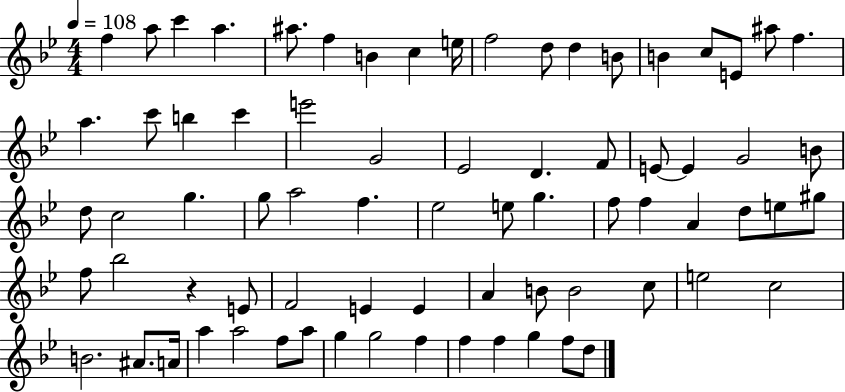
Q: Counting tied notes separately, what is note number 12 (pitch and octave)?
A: D5